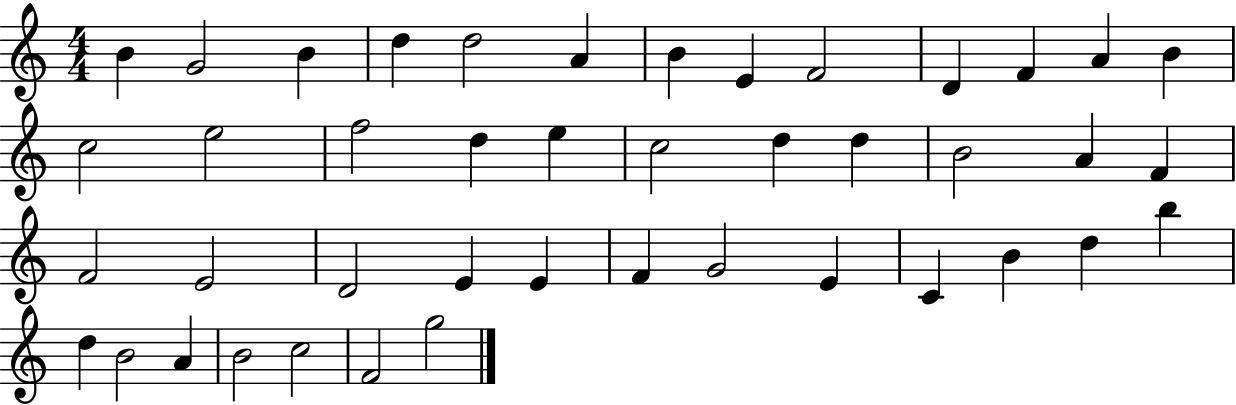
B4/q G4/h B4/q D5/q D5/h A4/q B4/q E4/q F4/h D4/q F4/q A4/q B4/q C5/h E5/h F5/h D5/q E5/q C5/h D5/q D5/q B4/h A4/q F4/q F4/h E4/h D4/h E4/q E4/q F4/q G4/h E4/q C4/q B4/q D5/q B5/q D5/q B4/h A4/q B4/h C5/h F4/h G5/h